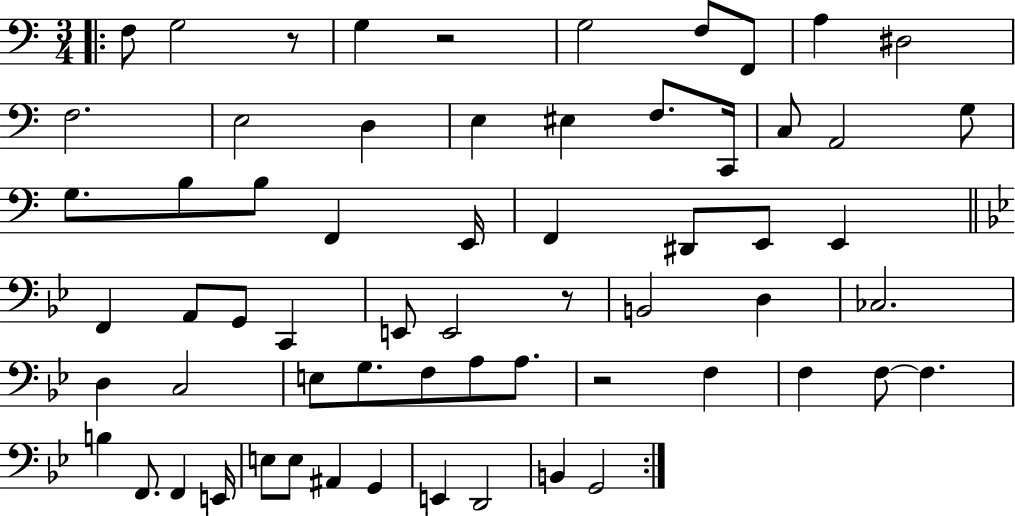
{
  \clef bass
  \numericTimeSignature
  \time 3/4
  \key c \major
  \repeat volta 2 { \bar ".|:" f8 g2 r8 | g4 r2 | g2 f8 f,8 | a4 dis2 | \break f2. | e2 d4 | e4 eis4 f8. c,16 | c8 a,2 g8 | \break g8. b8 b8 f,4 e,16 | f,4 dis,8 e,8 e,4 | \bar "||" \break \key bes \major f,4 a,8 g,8 c,4 | e,8 e,2 r8 | b,2 d4 | ces2. | \break d4 c2 | e8 g8. f8 a8 a8. | r2 f4 | f4 f8~ f4. | \break b4 f,8. f,4 e,16 | e8 e8 ais,4 g,4 | e,4 d,2 | b,4 g,2 | \break }
}